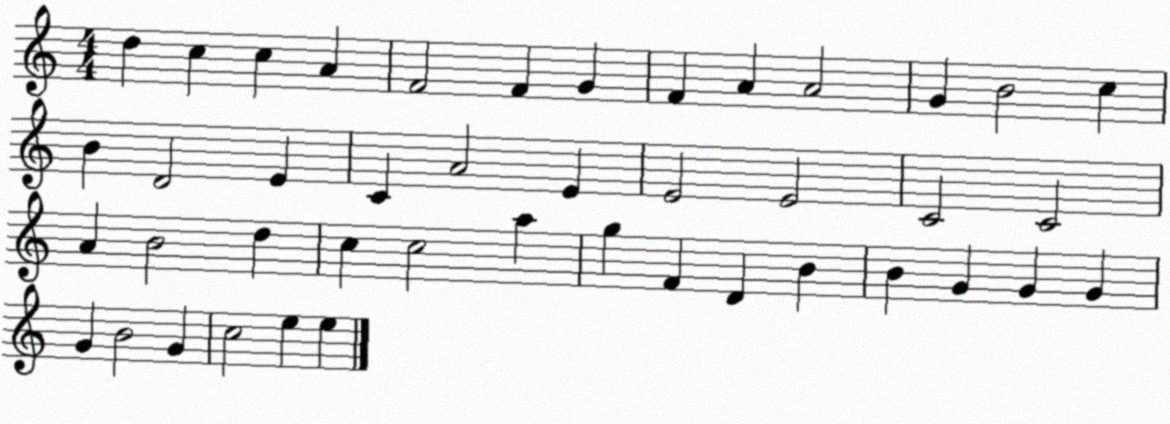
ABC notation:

X:1
T:
M:4/4
L:1/8
K:C
d2 c2 c2 A2 | F4 F2 G2 | F2 A2 A4 | G2 B4 c2 |
B2 D4 E2 | C2 A4 E2 | E4 E4 | C4 C4 |
A2 B4 d2 | c2 c4 a2 | g2 F2 D2 B2 | B2 G2 G2 G2 |
G2 B4 G2 | c4 e2 e2 |]